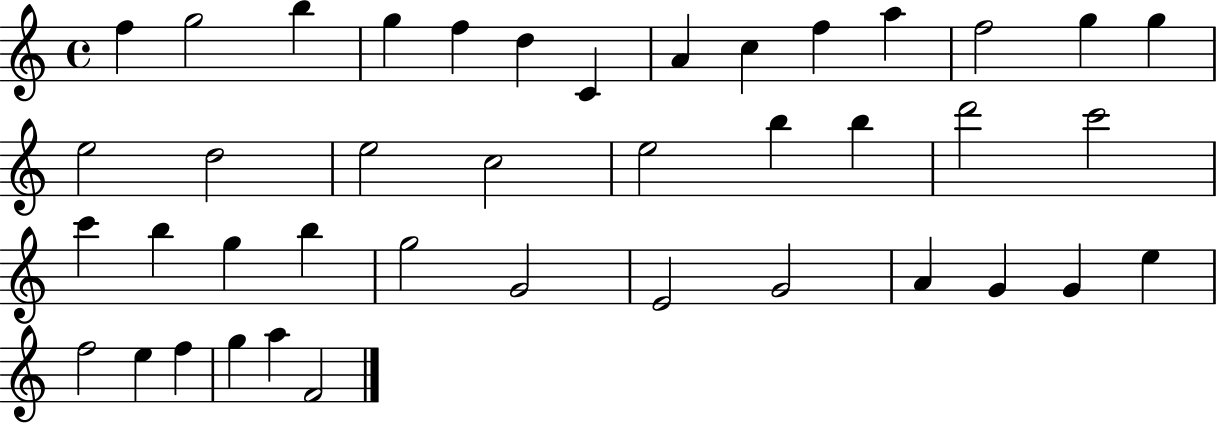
{
  \clef treble
  \time 4/4
  \defaultTimeSignature
  \key c \major
  f''4 g''2 b''4 | g''4 f''4 d''4 c'4 | a'4 c''4 f''4 a''4 | f''2 g''4 g''4 | \break e''2 d''2 | e''2 c''2 | e''2 b''4 b''4 | d'''2 c'''2 | \break c'''4 b''4 g''4 b''4 | g''2 g'2 | e'2 g'2 | a'4 g'4 g'4 e''4 | \break f''2 e''4 f''4 | g''4 a''4 f'2 | \bar "|."
}